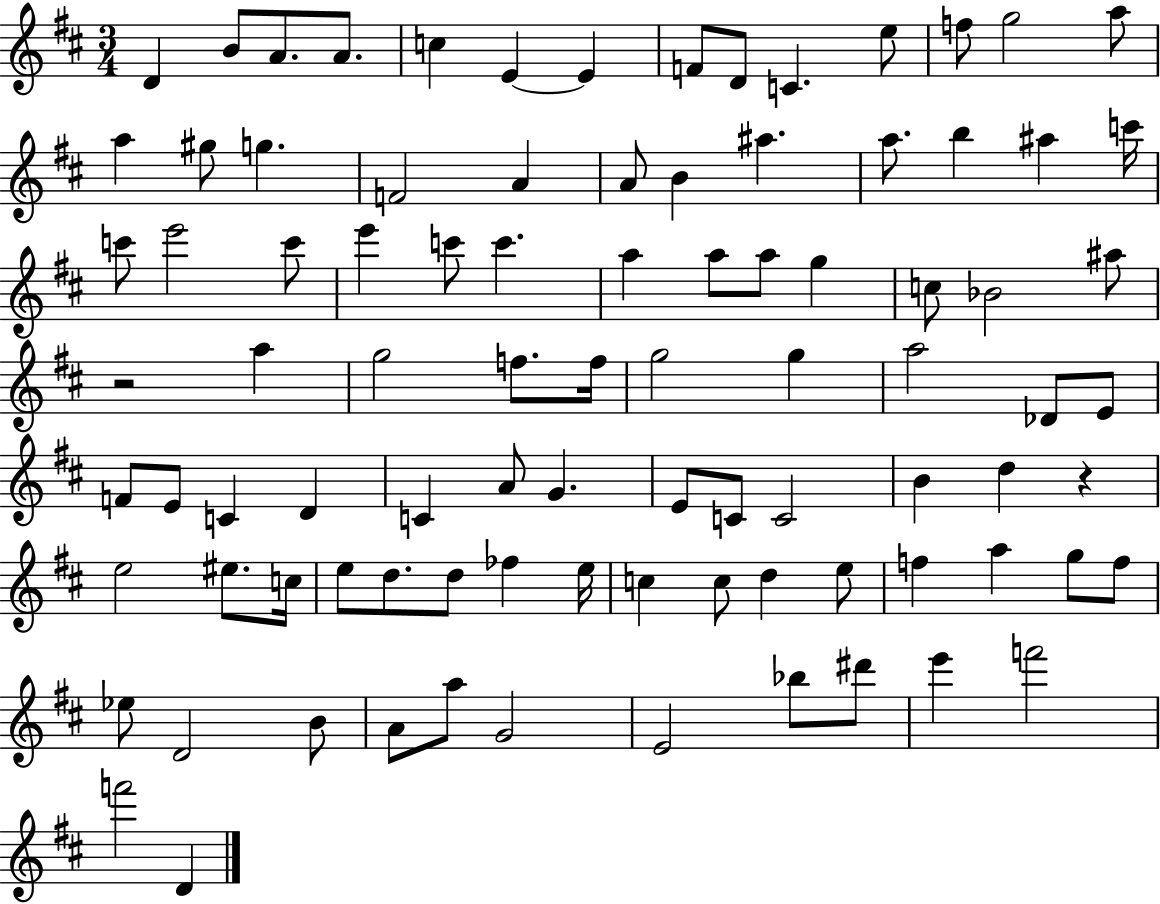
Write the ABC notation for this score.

X:1
T:
M:3/4
L:1/8
K:D
D2 B A3/2 A3/2 | =c2 E2- E2 | =F D =C3 e | =f g4 a |
a2 ^g =g3 | =F4 A2 | A B2 ^a3 | a3/2 b2 ^a2 =c'/2 |
=c' e'4 =c' | e'2 =c' =c'3 | a2 a a g2 | =c _B4 ^a |
z4 a2 | g4 =f3/2 =f/2 | g4 g2 | a4 _D E |
=F E =C2 D2 | =C2 A G3 | E =C =C4 | B2 d2 z2 |
e4 ^e3/2 =c/2 | e d3/2 d _f2 e/2 | =c2 =c d2 e | =f2 a2 g =f |
_e D4 B | A a G4 | E4 _b ^d' | e'2 =f'4 |
=f'4 D2 |]